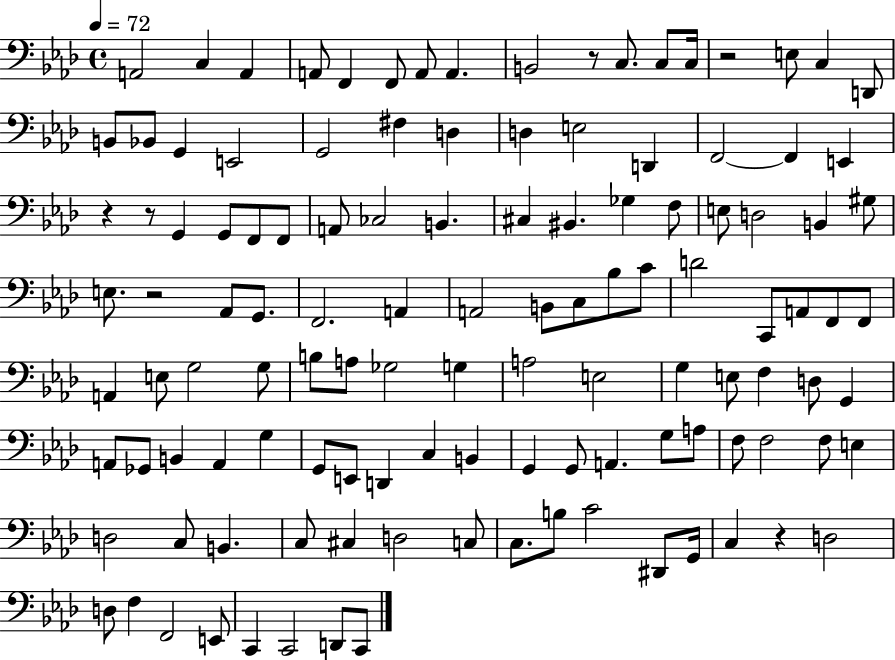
{
  \clef bass
  \time 4/4
  \defaultTimeSignature
  \key aes \major
  \tempo 4 = 72
  a,2 c4 a,4 | a,8 f,4 f,8 a,8 a,4. | b,2 r8 c8. c8 c16 | r2 e8 c4 d,8 | \break b,8 bes,8 g,4 e,2 | g,2 fis4 d4 | d4 e2 d,4 | f,2~ f,4 e,4 | \break r4 r8 g,4 g,8 f,8 f,8 | a,8 ces2 b,4. | cis4 bis,4. ges4 f8 | e8 d2 b,4 gis8 | \break e8. r2 aes,8 g,8. | f,2. a,4 | a,2 b,8 c8 bes8 c'8 | d'2 c,8 a,8 f,8 f,8 | \break a,4 e8 g2 g8 | b8 a8 ges2 g4 | a2 e2 | g4 e8 f4 d8 g,4 | \break a,8 ges,8 b,4 a,4 g4 | g,8 e,8 d,4 c4 b,4 | g,4 g,8 a,4. g8 a8 | f8 f2 f8 e4 | \break d2 c8 b,4. | c8 cis4 d2 c8 | c8. b8 c'2 dis,8 g,16 | c4 r4 d2 | \break d8 f4 f,2 e,8 | c,4 c,2 d,8 c,8 | \bar "|."
}